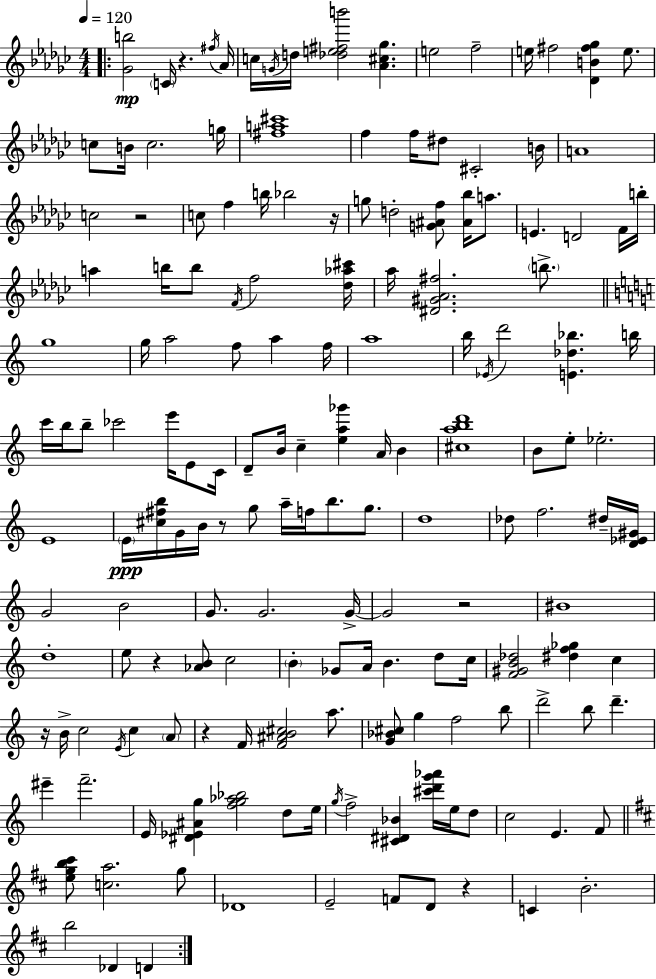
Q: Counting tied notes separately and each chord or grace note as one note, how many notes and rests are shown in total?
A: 165